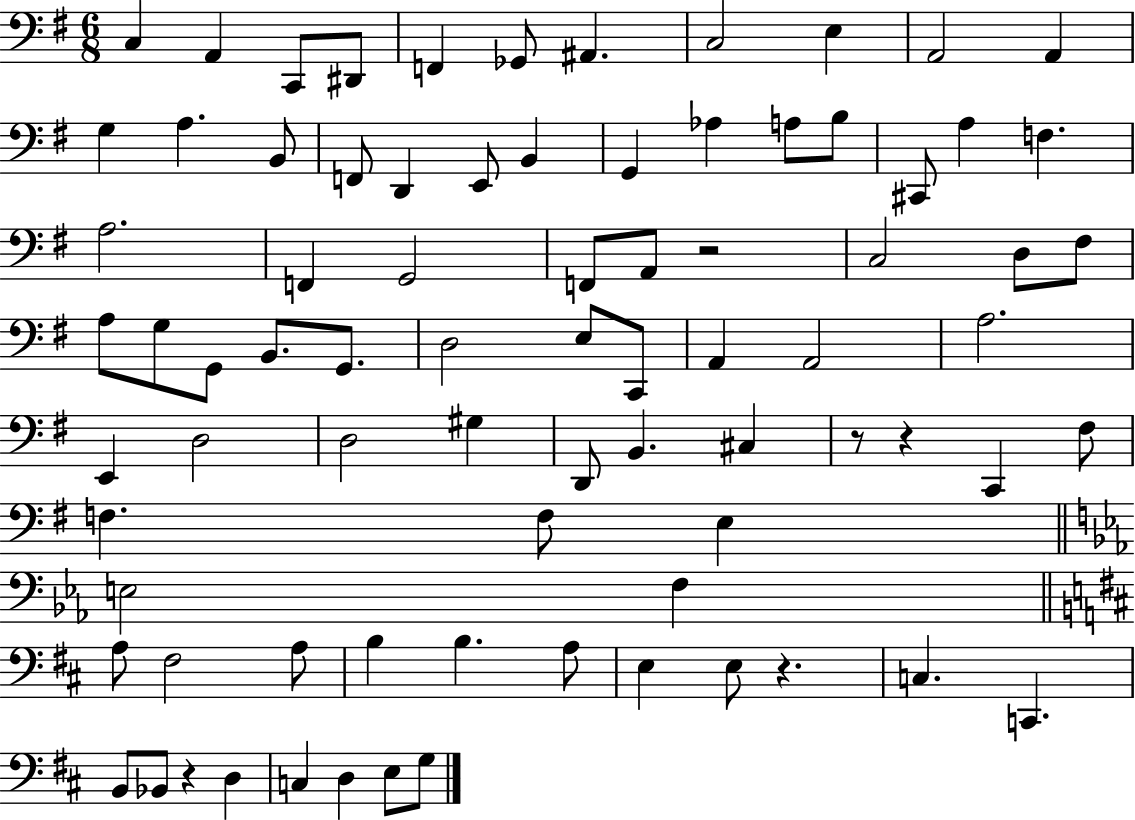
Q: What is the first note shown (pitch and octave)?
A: C3